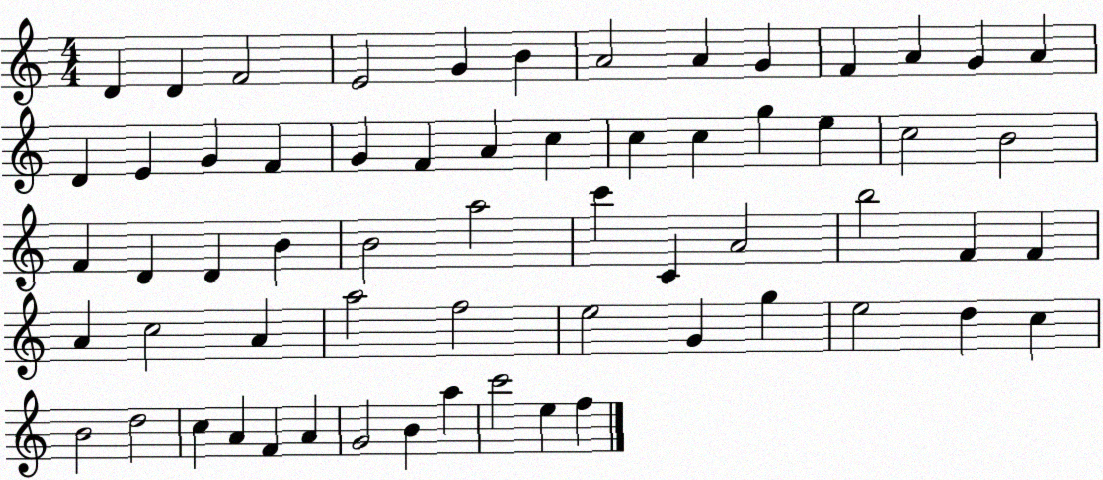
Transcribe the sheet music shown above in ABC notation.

X:1
T:
M:4/4
L:1/8
K:C
D2 D2 F4 | E4 G2 B2 | A4 A2 G2 | F2 A2 G2 A2 |
D2 E2 G2 F2 | G2 F2 A2 c2 | c2 c2 g2 e2 | c4 B4 |
F2 D2 D2 B2 | B4 a4 | c'2 C2 A4 | b4 F2 F2 |
A2 c4 A2 | a4 f4 | e4 G2 g2 | e4 d2 c2 |
B4 d4 | c2 A2 F2 A2 | G4 B2 a2 | c'4 e2 f2 |]